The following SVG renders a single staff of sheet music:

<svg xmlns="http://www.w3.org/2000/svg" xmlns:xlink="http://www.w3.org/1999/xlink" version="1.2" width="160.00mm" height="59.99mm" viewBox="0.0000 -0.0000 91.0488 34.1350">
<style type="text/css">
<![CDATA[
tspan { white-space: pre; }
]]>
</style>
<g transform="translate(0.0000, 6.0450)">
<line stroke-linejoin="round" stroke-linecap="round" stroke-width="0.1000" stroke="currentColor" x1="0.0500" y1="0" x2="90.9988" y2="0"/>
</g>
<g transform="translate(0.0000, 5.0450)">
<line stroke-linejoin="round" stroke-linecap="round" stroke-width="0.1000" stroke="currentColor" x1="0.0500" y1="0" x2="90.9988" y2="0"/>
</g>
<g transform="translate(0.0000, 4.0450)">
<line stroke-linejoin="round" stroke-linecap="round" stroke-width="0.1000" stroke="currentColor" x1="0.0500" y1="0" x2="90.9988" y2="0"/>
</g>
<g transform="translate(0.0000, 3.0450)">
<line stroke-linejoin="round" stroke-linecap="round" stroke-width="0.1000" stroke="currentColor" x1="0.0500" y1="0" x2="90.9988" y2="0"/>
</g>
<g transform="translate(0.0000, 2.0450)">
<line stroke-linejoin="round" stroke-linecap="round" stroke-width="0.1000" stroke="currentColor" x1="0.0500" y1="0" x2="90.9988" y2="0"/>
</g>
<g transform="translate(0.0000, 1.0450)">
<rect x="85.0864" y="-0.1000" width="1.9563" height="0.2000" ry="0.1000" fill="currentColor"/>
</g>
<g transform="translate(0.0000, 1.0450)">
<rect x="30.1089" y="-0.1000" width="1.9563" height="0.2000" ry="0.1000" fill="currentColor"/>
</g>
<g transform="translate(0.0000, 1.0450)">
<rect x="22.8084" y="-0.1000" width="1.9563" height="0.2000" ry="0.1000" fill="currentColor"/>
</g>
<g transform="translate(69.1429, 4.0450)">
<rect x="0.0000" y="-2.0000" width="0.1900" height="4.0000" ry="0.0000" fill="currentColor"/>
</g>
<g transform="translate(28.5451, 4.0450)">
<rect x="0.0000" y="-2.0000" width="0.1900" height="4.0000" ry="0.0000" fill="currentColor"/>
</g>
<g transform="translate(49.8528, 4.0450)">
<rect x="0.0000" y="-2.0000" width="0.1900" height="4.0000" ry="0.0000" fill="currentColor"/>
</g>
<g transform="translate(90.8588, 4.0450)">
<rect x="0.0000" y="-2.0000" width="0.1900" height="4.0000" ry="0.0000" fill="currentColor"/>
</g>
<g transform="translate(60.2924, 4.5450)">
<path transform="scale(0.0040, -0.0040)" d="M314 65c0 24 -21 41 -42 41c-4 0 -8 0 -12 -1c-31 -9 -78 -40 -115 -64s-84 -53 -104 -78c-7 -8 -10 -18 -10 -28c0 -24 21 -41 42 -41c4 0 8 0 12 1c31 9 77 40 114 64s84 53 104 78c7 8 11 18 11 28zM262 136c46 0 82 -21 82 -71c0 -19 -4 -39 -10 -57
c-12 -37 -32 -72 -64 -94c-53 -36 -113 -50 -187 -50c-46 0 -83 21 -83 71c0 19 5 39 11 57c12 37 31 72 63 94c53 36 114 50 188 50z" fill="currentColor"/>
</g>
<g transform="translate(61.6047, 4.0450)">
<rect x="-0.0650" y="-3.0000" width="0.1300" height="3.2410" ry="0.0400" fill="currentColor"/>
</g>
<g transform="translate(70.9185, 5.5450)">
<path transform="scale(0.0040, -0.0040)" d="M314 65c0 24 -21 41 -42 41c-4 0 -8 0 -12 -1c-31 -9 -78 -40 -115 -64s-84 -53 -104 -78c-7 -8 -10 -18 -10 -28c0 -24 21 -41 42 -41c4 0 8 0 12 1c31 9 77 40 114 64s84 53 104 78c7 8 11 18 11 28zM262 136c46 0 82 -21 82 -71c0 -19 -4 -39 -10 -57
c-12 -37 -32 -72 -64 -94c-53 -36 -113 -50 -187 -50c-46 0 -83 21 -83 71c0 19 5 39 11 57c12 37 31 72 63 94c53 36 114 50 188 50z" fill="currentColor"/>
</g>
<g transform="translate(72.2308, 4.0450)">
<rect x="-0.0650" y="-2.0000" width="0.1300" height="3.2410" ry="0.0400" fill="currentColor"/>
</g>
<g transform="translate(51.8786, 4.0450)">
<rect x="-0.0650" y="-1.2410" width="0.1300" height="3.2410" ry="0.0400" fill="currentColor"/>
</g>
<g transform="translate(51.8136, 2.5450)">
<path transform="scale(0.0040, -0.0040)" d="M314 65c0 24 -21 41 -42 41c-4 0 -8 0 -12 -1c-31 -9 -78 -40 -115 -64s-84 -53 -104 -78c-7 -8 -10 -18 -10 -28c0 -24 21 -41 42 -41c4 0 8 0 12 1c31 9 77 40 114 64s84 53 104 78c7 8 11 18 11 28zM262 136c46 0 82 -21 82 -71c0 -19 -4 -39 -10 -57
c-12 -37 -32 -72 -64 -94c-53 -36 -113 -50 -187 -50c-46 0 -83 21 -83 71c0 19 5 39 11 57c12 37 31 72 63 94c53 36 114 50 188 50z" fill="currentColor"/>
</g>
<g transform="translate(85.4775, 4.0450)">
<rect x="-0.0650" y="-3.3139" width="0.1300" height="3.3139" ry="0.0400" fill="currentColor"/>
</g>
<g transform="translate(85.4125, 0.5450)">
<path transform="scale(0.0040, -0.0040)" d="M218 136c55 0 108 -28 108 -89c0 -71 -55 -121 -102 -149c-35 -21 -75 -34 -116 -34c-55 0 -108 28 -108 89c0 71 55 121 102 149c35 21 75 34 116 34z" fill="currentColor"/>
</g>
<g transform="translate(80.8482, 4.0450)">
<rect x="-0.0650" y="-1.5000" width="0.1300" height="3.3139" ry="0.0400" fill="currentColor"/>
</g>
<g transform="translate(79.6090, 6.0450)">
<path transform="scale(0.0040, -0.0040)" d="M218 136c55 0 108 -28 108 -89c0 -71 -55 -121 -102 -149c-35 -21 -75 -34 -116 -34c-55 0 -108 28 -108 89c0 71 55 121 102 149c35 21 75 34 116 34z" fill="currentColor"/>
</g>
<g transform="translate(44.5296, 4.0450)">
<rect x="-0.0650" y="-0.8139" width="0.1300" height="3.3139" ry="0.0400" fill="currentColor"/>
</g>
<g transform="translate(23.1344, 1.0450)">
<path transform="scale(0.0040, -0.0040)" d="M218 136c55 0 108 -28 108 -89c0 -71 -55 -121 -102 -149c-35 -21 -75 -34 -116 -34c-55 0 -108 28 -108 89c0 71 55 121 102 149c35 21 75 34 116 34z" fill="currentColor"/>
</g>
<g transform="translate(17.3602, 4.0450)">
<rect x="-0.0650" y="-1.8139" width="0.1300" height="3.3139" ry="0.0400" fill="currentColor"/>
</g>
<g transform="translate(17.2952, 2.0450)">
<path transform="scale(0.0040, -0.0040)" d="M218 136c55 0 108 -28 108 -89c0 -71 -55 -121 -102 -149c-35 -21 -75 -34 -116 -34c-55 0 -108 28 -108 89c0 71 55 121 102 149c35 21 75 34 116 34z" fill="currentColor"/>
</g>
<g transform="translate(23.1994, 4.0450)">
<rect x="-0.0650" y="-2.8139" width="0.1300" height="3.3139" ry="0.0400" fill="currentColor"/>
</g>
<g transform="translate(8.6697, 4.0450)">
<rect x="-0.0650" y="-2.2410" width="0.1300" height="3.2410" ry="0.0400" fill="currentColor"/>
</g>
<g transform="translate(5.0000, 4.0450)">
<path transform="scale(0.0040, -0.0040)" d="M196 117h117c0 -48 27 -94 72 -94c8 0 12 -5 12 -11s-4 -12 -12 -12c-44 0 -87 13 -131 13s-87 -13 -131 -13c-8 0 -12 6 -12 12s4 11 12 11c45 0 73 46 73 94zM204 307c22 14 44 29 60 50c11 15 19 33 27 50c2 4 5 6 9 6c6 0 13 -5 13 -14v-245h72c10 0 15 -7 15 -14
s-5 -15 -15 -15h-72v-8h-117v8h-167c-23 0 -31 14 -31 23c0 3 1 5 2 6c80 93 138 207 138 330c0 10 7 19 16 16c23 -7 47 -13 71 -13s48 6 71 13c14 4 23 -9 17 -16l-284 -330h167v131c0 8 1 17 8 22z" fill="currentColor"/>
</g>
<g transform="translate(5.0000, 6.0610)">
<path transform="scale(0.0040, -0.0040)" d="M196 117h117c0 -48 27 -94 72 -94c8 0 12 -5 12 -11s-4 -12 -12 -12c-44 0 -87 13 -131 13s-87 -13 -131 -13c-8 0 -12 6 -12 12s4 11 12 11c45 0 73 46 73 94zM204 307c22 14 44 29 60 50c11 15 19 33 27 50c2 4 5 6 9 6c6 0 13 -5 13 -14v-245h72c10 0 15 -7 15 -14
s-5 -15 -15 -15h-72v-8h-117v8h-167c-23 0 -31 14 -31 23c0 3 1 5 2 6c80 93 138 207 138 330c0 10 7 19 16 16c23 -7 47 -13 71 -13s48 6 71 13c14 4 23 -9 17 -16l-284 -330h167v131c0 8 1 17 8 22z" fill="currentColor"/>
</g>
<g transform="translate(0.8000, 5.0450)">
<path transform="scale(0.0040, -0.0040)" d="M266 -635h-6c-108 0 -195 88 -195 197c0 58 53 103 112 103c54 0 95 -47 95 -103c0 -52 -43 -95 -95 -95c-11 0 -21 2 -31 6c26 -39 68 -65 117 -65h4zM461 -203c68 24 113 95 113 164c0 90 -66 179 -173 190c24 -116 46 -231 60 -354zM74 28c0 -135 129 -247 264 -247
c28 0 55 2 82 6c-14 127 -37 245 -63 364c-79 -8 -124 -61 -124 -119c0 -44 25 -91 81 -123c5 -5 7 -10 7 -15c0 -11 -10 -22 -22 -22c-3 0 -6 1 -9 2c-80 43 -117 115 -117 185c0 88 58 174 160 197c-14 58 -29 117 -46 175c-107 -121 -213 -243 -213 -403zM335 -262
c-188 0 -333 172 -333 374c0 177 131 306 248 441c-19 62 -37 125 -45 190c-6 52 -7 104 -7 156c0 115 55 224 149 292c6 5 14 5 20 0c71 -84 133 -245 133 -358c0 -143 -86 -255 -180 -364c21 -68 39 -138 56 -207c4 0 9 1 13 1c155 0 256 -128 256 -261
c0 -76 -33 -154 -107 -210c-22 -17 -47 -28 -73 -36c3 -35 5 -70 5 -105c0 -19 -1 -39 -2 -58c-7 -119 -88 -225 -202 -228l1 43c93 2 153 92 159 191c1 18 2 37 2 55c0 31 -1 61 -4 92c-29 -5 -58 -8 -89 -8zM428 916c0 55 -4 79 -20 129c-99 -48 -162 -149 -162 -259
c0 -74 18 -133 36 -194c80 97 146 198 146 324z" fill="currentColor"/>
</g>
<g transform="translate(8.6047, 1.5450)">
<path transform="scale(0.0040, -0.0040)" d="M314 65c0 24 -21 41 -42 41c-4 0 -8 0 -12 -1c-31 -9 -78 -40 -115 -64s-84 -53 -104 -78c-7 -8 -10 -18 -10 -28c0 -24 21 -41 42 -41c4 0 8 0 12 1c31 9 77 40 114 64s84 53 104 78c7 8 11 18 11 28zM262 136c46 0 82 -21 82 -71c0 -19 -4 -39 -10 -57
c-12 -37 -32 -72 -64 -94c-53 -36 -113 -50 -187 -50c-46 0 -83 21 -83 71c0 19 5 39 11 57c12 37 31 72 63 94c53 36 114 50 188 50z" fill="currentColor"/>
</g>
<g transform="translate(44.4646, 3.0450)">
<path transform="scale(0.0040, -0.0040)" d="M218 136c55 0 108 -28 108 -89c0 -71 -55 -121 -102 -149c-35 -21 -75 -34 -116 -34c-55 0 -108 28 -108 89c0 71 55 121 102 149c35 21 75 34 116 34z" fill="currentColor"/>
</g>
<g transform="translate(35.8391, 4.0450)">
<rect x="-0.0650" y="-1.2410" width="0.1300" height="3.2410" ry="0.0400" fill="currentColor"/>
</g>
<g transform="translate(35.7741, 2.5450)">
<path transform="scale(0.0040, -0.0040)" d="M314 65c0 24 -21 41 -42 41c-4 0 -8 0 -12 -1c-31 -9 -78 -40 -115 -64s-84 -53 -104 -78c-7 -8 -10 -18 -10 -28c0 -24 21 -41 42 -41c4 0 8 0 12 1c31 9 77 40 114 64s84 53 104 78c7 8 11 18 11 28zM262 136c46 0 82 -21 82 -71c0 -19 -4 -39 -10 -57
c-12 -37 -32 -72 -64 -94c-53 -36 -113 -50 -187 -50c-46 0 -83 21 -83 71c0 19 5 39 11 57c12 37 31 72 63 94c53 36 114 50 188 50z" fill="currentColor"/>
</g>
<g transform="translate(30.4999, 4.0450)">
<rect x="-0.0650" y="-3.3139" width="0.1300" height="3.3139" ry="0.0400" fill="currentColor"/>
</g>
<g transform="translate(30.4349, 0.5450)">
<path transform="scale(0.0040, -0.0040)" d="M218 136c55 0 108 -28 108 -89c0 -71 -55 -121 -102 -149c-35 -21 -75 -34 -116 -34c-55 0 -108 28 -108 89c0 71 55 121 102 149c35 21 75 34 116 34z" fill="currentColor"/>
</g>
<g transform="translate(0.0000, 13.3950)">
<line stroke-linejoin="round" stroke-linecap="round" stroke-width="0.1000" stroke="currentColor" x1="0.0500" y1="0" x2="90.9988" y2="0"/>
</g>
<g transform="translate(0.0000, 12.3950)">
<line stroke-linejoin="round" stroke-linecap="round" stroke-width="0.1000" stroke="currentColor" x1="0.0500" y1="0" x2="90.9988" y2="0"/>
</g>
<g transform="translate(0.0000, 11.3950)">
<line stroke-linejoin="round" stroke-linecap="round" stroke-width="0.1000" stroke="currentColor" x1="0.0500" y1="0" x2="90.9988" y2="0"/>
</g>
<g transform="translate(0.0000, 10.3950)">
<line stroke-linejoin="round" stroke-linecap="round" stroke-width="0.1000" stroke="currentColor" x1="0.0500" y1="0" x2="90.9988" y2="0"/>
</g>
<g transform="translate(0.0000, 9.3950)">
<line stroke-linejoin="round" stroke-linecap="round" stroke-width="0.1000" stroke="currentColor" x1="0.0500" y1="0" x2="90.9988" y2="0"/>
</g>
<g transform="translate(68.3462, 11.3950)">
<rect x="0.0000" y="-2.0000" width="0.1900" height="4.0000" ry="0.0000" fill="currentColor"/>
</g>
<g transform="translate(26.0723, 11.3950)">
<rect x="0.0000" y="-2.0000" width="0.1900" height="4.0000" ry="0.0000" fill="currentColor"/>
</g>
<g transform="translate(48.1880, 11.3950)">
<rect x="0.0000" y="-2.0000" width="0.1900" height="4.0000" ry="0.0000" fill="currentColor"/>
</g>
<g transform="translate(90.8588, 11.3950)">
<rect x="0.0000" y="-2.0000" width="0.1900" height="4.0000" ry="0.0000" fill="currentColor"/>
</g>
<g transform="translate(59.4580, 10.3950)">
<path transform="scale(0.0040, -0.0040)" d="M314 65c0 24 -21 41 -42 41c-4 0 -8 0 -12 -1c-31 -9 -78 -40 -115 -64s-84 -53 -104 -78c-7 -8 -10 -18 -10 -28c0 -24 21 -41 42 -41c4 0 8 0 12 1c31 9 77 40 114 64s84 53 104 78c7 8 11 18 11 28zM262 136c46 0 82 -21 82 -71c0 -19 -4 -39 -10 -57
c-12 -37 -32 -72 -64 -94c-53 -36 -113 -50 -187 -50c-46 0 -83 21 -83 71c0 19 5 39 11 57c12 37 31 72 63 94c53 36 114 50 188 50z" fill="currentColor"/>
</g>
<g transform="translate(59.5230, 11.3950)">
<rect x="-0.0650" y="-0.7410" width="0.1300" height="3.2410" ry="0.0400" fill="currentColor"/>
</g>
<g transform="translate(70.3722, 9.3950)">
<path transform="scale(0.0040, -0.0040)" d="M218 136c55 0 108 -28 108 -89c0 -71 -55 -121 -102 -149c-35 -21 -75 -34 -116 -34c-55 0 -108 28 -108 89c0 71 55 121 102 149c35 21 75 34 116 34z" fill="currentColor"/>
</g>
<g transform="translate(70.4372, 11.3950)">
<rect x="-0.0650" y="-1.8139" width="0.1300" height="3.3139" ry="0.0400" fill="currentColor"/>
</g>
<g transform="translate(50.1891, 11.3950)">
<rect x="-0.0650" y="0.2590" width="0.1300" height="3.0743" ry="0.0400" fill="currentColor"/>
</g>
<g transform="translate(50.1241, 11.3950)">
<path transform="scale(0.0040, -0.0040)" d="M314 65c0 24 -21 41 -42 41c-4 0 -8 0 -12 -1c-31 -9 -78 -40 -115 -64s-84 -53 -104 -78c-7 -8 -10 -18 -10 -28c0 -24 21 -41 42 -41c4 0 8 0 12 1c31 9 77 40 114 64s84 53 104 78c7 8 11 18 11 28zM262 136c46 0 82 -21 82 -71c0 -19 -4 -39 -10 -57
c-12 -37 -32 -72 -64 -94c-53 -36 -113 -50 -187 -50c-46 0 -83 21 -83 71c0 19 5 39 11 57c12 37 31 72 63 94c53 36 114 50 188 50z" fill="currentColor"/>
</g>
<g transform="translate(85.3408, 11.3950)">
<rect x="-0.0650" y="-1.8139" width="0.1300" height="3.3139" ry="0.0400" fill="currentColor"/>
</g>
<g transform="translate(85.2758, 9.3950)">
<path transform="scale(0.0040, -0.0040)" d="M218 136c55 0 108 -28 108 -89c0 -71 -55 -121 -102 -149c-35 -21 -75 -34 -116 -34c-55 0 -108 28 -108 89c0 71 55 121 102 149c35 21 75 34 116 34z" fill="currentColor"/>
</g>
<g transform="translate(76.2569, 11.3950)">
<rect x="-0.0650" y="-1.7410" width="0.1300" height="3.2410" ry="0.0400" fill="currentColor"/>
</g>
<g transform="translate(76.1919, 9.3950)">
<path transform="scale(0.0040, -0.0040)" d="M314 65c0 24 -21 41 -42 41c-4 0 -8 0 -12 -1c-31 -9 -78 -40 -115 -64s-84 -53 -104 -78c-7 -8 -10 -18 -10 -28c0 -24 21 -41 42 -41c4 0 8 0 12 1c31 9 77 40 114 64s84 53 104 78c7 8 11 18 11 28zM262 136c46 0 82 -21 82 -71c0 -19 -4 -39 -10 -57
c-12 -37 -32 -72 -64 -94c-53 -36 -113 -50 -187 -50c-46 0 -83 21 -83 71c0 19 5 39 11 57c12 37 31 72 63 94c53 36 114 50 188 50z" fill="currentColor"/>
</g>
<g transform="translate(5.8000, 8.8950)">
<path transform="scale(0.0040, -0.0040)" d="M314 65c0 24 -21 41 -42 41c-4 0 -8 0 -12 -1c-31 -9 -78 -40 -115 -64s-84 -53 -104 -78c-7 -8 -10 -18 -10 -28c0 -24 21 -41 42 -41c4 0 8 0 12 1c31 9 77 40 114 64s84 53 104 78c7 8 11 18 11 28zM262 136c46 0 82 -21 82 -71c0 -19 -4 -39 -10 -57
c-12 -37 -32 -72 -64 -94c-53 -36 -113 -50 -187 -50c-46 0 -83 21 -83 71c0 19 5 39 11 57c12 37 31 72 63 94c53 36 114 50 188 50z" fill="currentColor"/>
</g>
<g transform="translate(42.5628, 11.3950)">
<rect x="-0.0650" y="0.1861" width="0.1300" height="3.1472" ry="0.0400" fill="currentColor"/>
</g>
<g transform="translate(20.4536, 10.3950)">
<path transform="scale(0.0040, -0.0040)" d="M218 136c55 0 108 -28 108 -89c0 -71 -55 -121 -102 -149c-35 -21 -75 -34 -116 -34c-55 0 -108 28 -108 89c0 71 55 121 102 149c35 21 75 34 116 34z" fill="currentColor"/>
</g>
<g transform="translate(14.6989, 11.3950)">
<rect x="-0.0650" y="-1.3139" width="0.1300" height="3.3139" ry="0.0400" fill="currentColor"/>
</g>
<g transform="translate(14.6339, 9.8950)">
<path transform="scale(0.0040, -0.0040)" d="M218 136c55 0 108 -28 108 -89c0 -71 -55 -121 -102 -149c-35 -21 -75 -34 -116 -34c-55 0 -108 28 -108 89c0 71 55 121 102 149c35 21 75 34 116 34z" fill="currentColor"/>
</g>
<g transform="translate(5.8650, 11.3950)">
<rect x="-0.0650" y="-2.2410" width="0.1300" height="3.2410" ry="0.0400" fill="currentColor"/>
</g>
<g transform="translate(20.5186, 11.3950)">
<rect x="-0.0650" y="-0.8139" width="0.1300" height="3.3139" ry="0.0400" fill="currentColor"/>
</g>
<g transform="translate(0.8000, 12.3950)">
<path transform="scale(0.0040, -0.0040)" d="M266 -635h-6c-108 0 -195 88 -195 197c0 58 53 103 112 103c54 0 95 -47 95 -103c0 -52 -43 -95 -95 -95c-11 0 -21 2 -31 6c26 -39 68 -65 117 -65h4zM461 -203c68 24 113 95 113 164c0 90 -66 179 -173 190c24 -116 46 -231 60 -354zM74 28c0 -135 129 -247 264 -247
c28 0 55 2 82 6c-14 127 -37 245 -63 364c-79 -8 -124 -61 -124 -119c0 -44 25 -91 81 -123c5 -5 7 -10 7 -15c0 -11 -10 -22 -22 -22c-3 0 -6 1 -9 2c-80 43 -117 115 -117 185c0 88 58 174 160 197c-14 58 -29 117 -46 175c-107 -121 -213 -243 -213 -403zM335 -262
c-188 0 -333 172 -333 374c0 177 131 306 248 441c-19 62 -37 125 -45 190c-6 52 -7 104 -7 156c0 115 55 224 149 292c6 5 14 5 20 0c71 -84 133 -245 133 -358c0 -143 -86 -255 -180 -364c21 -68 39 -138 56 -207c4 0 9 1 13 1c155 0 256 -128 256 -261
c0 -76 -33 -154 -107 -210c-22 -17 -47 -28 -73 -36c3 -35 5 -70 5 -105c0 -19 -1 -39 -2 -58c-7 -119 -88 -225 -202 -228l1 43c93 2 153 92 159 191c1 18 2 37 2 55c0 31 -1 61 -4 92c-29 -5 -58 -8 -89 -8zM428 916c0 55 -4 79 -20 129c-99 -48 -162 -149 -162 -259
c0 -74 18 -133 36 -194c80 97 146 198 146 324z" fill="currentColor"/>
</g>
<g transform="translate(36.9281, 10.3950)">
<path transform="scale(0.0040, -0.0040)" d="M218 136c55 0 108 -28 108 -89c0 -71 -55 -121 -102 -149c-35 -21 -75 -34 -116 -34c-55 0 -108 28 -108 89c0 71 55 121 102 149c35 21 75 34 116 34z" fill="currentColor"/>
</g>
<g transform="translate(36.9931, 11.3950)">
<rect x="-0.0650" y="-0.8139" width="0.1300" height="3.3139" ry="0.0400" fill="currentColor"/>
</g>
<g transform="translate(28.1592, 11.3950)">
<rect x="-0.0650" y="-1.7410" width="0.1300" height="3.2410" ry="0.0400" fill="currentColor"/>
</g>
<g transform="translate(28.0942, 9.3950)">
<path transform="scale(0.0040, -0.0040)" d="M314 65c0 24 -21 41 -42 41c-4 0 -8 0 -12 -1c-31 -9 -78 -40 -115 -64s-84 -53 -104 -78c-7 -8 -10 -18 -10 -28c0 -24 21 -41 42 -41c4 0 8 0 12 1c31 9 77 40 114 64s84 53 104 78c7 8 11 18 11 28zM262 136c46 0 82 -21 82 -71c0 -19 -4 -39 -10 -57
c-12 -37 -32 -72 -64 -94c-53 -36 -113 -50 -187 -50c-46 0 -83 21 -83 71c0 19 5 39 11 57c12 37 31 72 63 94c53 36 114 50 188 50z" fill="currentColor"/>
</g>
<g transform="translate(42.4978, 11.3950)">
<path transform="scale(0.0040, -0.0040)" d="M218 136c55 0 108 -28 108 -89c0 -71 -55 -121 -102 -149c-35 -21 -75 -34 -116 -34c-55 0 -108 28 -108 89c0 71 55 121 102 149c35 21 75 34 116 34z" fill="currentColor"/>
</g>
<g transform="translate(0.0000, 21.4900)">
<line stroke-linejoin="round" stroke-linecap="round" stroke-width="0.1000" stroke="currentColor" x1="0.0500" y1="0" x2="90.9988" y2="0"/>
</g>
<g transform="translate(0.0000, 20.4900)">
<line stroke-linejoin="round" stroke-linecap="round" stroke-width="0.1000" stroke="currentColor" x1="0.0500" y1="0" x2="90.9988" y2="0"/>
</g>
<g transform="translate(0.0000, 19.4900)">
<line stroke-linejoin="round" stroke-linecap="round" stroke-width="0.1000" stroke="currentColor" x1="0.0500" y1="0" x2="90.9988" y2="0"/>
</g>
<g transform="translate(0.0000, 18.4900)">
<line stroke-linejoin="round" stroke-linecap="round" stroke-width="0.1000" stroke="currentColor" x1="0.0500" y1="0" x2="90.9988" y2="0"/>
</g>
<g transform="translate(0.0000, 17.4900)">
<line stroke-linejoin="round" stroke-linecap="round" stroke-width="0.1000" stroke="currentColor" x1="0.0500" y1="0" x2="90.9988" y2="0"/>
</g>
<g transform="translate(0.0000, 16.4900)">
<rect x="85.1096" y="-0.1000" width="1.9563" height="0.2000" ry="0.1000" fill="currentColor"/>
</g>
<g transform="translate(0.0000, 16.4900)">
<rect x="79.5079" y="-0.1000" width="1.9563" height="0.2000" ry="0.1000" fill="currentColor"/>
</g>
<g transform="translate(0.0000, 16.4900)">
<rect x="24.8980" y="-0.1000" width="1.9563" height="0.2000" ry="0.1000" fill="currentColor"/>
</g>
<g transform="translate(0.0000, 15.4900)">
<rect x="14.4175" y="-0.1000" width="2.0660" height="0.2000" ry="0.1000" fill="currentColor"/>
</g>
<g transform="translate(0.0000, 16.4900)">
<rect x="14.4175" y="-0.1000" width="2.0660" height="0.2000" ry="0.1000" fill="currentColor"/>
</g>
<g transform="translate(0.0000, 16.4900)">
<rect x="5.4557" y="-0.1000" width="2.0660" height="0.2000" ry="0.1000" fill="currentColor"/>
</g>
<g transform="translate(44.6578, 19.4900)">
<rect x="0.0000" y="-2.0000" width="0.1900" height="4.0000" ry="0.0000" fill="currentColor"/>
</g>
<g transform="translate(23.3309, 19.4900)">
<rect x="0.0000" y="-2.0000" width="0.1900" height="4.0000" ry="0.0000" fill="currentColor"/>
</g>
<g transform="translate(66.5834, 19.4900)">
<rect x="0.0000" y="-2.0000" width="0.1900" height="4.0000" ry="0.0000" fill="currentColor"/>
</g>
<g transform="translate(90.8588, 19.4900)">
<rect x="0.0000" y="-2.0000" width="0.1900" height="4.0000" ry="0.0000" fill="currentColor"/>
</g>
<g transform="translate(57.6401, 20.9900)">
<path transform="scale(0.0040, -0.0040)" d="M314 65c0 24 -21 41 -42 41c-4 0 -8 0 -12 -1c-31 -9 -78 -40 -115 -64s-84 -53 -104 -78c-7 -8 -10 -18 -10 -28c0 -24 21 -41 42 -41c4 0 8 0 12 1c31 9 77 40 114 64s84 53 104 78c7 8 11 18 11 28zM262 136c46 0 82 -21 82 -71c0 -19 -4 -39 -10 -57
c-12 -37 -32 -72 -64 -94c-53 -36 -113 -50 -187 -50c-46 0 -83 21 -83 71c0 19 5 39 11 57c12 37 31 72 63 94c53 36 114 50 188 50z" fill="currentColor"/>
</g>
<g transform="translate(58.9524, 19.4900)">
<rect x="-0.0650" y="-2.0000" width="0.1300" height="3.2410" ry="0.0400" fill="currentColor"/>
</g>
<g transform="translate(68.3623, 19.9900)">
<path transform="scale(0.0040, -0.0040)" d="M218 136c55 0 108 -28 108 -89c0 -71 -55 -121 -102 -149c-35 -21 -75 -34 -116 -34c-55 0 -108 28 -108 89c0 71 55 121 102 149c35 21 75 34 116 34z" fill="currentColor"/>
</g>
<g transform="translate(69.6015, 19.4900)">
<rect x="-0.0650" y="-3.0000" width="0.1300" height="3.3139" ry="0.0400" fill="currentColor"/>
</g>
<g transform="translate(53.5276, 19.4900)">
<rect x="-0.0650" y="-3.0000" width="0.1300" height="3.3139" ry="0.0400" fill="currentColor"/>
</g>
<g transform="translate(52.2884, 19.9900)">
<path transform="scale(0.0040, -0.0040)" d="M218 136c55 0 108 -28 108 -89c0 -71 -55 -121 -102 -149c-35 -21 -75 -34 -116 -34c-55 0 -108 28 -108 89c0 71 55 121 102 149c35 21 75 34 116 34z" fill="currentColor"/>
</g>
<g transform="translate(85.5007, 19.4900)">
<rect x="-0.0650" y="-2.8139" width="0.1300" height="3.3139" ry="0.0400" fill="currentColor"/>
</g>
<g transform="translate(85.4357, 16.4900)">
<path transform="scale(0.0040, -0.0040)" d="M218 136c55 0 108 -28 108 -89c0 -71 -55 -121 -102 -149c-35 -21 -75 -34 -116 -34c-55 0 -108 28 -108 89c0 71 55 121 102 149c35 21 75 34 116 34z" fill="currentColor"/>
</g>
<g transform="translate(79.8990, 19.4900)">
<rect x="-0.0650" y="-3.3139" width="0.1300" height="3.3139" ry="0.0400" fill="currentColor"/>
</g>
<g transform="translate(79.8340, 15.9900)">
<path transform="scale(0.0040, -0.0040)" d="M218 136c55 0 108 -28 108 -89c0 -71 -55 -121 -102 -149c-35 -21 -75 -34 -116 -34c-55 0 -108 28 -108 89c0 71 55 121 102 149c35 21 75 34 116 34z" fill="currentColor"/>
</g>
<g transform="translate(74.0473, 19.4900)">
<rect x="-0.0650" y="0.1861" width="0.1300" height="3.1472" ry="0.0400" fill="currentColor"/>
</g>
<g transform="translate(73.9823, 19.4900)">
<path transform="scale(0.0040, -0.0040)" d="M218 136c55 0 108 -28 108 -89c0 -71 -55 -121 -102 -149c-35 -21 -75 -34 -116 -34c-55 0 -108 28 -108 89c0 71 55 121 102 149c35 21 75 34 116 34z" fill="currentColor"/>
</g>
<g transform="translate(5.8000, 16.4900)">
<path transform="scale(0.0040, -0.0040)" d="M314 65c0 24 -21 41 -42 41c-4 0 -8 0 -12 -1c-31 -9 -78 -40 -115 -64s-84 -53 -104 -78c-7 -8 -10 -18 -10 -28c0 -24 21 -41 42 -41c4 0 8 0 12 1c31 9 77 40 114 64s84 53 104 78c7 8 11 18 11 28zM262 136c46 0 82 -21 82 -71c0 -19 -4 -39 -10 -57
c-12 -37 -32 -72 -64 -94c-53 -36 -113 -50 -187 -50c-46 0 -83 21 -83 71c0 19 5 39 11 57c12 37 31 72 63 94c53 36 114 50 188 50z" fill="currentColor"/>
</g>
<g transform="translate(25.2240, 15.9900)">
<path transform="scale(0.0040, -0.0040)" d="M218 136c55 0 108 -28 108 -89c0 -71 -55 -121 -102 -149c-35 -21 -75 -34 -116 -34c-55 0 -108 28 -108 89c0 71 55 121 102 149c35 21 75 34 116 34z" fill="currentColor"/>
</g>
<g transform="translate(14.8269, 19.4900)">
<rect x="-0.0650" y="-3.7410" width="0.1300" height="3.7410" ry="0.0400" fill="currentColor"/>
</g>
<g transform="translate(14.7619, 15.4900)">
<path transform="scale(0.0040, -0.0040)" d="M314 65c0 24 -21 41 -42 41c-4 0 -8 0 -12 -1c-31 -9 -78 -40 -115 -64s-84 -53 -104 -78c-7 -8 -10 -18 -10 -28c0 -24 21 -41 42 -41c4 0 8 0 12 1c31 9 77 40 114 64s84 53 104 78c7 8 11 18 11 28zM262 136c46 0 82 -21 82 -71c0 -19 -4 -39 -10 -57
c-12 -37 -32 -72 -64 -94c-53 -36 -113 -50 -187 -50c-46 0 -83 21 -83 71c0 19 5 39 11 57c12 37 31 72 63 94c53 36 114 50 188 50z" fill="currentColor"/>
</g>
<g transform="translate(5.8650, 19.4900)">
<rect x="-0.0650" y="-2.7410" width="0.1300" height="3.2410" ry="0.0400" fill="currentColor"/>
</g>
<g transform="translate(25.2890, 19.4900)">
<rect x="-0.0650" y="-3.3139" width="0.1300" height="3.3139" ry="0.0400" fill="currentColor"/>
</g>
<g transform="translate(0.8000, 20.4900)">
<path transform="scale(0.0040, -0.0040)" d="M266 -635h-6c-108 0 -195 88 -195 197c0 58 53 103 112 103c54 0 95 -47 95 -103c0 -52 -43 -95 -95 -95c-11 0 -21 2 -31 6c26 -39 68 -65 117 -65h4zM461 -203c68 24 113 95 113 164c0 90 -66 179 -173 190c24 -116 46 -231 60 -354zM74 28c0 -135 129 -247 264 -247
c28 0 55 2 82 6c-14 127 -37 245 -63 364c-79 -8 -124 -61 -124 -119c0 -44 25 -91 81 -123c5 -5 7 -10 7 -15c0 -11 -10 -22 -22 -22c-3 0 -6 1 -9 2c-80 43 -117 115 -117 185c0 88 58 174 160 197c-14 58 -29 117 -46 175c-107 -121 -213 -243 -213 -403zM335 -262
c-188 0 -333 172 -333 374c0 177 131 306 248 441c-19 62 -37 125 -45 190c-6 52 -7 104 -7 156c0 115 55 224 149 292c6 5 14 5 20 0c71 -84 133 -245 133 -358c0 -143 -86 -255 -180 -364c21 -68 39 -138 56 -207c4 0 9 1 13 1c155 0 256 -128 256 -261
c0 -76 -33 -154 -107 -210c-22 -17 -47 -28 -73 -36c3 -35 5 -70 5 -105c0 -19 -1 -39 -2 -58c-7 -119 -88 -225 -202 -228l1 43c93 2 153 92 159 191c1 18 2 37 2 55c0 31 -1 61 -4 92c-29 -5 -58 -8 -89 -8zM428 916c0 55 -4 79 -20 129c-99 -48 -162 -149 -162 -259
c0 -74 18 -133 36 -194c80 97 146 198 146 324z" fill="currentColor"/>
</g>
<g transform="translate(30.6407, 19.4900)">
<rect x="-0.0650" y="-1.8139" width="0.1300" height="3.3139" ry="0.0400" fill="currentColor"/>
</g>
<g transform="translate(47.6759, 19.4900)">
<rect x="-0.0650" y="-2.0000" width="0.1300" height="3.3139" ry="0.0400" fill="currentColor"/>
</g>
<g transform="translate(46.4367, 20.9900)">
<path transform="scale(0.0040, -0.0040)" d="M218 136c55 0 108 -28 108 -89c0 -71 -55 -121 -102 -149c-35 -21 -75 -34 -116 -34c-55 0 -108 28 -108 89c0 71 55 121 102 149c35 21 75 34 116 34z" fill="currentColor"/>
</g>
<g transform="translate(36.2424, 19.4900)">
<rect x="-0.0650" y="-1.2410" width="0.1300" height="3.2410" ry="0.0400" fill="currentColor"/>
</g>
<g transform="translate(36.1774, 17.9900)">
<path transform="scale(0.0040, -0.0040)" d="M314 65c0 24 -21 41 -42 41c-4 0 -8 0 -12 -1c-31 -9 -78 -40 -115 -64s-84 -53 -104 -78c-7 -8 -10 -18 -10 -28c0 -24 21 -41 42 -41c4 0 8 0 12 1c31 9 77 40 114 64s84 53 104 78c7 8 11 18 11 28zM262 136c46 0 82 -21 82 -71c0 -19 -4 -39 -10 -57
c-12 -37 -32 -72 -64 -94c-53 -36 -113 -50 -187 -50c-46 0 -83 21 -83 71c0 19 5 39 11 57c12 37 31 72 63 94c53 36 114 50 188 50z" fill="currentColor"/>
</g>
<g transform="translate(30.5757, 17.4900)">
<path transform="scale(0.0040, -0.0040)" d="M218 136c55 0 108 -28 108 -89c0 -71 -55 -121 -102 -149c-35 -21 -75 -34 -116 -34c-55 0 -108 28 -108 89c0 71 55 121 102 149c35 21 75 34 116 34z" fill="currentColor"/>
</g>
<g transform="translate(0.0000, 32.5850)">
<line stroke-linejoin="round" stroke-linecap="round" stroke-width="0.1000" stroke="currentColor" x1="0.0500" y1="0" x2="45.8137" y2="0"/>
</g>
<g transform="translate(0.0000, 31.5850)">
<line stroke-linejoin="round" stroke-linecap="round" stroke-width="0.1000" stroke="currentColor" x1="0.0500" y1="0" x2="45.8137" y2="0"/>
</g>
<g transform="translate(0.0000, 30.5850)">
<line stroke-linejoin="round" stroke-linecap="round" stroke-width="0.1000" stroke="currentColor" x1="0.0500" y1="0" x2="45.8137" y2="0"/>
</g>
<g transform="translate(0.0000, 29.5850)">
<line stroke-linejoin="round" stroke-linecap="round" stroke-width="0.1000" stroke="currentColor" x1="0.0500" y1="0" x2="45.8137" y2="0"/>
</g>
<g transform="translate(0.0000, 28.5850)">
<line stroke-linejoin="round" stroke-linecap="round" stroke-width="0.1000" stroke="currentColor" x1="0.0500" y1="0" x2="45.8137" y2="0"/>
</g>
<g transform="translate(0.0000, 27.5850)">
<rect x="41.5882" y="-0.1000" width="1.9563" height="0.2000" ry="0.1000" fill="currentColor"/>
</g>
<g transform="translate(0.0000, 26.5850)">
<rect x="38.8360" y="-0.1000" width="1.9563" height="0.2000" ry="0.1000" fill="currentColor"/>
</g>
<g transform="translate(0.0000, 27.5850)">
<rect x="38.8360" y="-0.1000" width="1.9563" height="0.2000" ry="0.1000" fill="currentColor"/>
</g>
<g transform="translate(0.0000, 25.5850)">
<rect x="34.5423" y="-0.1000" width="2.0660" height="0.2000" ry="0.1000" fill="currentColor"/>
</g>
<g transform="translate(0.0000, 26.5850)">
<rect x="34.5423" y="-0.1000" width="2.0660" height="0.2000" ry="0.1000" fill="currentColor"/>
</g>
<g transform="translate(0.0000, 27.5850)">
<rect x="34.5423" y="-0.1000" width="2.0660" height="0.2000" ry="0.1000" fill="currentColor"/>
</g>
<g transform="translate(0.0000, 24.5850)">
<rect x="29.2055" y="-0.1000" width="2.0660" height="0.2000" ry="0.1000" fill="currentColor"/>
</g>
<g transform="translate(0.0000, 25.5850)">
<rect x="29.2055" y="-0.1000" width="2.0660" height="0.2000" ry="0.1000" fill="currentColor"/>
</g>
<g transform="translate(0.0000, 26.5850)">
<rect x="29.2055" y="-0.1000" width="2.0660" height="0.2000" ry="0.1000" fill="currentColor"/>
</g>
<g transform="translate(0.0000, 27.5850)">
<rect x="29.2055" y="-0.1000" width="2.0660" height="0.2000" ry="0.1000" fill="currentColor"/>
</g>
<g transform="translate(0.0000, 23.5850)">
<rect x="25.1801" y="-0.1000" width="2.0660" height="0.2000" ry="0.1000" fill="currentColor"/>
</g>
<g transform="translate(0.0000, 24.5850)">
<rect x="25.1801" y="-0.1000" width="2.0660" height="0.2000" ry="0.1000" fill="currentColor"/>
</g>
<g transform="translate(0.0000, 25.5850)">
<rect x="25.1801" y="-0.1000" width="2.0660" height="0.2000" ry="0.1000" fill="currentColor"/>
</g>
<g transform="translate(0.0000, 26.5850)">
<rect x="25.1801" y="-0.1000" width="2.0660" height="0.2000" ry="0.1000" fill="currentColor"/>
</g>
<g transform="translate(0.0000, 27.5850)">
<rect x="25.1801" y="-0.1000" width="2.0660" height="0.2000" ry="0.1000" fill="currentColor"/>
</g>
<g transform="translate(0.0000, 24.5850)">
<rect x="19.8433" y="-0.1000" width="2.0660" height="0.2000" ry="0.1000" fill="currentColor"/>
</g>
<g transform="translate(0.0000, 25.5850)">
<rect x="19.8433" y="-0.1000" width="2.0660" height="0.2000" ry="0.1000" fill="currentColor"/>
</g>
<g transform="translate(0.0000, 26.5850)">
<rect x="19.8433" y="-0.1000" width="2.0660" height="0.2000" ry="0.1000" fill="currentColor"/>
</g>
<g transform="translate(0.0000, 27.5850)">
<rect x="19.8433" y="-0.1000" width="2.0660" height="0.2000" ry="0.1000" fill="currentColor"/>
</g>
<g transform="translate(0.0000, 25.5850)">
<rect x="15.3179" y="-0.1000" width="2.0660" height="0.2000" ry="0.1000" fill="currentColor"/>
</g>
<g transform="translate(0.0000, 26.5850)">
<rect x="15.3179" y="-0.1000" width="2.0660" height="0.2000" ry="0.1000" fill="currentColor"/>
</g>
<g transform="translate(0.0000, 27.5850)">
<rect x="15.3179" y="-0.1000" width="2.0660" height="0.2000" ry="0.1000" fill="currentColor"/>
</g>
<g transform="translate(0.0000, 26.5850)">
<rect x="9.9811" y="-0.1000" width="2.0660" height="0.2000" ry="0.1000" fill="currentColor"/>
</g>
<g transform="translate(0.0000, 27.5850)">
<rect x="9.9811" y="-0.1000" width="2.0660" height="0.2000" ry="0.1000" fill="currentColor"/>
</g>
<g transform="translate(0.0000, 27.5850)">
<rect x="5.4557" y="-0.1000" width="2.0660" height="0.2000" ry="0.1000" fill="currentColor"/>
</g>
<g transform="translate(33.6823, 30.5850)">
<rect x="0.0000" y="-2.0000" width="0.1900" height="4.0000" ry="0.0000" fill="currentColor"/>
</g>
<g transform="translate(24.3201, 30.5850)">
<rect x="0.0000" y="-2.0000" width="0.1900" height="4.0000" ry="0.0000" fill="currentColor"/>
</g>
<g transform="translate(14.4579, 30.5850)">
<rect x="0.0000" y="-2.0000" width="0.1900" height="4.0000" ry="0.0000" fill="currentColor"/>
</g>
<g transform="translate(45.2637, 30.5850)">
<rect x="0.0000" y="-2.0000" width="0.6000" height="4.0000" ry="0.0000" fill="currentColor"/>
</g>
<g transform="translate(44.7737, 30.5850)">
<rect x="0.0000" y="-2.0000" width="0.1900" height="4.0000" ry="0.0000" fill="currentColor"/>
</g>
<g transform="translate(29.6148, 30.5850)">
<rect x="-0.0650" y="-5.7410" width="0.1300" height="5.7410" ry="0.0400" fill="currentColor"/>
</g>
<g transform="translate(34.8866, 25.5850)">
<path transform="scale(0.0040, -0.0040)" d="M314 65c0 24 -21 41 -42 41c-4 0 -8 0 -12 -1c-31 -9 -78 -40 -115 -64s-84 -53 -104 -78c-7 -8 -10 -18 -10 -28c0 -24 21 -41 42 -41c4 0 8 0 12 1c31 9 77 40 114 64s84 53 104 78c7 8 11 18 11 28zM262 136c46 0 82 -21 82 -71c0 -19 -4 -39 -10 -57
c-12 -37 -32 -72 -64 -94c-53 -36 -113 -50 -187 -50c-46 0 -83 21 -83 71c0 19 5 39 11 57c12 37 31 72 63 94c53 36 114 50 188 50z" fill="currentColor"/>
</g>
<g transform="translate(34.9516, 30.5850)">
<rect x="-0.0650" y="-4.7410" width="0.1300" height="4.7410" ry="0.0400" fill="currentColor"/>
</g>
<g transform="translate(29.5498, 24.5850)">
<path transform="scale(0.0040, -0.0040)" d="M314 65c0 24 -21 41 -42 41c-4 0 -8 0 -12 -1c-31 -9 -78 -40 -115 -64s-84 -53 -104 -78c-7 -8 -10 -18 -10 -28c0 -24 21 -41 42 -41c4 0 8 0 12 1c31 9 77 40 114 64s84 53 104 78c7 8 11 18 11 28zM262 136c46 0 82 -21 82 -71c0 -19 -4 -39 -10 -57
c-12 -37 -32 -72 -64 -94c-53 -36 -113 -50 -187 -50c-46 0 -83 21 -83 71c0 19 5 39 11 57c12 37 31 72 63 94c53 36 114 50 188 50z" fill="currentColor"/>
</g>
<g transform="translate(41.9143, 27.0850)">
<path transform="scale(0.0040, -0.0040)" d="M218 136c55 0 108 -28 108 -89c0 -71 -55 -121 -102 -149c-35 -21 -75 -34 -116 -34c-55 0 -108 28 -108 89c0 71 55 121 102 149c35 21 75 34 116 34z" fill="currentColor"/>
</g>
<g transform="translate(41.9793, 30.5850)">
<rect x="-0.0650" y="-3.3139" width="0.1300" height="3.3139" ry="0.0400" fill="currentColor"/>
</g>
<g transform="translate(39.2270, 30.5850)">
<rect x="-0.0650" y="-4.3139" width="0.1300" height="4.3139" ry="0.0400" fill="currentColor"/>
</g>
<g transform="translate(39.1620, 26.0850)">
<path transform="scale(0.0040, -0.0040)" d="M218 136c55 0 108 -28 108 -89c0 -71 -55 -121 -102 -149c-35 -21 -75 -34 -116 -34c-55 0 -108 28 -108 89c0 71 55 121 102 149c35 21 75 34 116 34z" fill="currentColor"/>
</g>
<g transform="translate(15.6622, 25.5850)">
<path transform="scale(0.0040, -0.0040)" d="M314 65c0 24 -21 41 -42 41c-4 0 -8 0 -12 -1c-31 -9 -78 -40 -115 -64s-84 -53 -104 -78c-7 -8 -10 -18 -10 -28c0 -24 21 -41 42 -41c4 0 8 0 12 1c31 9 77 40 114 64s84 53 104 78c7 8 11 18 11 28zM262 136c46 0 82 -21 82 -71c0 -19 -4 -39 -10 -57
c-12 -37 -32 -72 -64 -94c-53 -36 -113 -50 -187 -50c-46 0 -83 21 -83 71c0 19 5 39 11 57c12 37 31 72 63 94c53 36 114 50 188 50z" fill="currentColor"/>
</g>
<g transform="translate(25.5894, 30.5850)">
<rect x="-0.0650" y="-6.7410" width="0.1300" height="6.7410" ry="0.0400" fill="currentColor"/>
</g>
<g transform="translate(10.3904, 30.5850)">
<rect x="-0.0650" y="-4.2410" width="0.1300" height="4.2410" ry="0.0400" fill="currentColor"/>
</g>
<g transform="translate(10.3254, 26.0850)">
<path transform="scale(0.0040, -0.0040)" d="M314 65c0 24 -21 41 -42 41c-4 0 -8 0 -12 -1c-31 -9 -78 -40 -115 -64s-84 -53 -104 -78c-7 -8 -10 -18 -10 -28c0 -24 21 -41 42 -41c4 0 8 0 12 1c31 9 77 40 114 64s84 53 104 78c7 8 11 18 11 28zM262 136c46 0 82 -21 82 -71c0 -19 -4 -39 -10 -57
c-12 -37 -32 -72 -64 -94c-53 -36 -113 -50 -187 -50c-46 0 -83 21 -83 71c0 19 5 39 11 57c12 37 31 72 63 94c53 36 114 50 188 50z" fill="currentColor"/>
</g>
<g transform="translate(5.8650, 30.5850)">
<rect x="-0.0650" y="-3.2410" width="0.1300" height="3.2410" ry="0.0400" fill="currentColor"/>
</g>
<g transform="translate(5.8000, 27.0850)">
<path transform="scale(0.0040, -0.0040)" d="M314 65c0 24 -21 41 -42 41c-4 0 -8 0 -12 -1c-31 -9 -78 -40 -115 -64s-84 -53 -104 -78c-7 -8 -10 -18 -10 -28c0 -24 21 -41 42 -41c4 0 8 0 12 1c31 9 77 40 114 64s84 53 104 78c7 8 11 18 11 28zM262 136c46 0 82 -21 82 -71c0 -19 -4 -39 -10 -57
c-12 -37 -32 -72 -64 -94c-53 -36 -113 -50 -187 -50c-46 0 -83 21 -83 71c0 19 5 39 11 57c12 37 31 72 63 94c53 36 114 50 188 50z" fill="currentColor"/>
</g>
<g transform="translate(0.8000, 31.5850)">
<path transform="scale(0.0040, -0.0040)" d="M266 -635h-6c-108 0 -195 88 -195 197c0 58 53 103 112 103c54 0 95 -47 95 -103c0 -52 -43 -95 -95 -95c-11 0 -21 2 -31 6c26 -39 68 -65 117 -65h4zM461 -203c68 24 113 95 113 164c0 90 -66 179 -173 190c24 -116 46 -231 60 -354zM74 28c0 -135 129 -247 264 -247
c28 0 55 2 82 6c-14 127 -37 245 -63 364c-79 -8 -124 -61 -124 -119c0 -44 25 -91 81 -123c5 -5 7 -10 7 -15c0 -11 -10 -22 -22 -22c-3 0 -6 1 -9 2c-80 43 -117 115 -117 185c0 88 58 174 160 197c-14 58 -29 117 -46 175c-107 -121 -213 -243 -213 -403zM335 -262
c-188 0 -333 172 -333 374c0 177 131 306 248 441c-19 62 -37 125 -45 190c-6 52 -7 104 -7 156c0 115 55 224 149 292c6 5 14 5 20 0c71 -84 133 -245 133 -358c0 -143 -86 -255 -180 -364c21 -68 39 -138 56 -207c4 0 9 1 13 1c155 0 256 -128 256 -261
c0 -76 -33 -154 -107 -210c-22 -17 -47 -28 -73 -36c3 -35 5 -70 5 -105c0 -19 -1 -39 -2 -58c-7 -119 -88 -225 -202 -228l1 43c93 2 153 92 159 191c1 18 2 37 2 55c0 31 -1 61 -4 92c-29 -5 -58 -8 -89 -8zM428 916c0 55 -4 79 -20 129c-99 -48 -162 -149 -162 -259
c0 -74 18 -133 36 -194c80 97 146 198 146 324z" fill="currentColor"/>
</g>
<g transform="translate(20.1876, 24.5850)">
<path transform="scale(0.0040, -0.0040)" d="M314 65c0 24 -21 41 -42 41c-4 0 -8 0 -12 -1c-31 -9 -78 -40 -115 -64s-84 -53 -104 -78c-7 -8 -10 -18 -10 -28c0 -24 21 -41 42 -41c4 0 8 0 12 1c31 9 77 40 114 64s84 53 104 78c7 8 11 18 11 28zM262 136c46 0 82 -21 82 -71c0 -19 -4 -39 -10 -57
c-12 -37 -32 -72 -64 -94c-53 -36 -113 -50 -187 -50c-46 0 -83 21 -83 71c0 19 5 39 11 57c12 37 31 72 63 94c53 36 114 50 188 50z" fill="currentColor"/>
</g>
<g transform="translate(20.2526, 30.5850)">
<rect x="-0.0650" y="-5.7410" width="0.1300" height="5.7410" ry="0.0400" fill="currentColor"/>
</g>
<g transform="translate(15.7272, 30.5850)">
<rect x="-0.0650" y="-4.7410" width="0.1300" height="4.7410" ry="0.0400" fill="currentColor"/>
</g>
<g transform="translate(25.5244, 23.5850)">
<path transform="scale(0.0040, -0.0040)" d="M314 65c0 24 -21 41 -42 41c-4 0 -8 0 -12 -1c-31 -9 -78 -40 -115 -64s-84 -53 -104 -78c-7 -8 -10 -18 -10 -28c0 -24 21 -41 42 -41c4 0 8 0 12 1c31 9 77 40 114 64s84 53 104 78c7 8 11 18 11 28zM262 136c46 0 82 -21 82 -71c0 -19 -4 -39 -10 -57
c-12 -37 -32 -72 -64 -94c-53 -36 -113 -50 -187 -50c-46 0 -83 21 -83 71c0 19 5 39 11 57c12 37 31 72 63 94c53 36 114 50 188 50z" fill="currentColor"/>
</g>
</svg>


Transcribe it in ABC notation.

X:1
T:
M:4/4
L:1/8
K:C
g4 f2 a2 | b2 e4 d2 | e4 A4 | F4 E2 b2 |
g4 e2 d2 | f4 d2 B2 | B4 d4 | f2 f4 f2 |
a4 c'4 | b2 f2 e4 | F2 A2 F4 | A2 B2 b2 a2 |
b4 d'4 | e'4 g'4 | b'4 g'4 | e'4 d'2 b2 |]